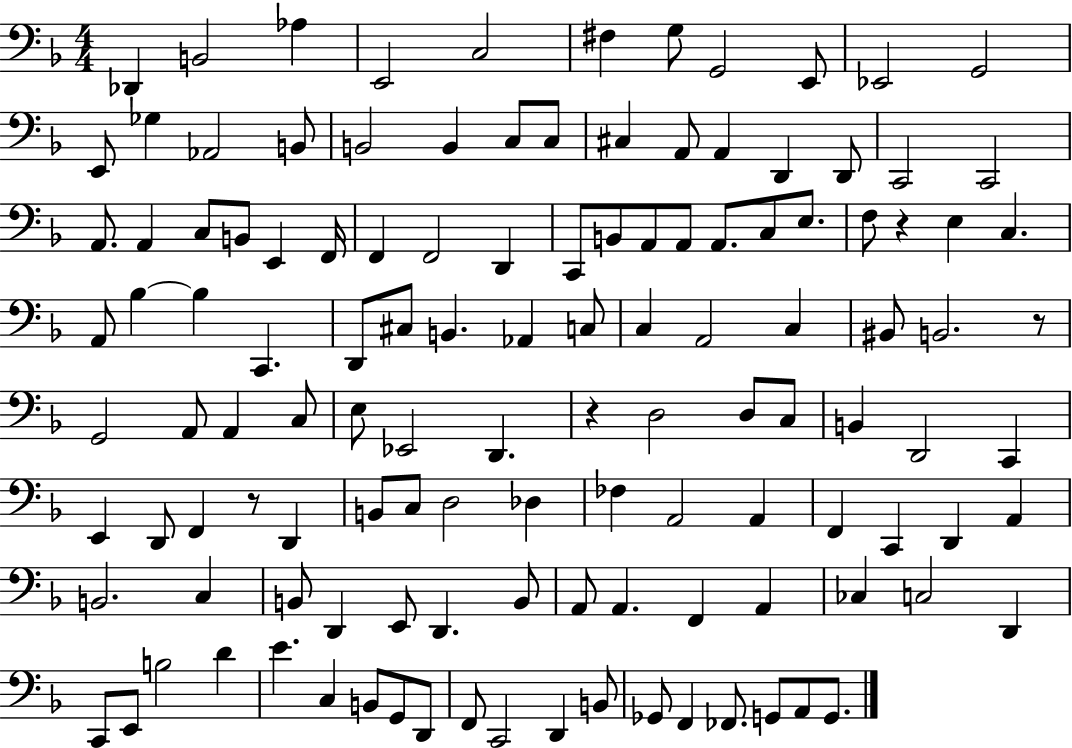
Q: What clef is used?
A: bass